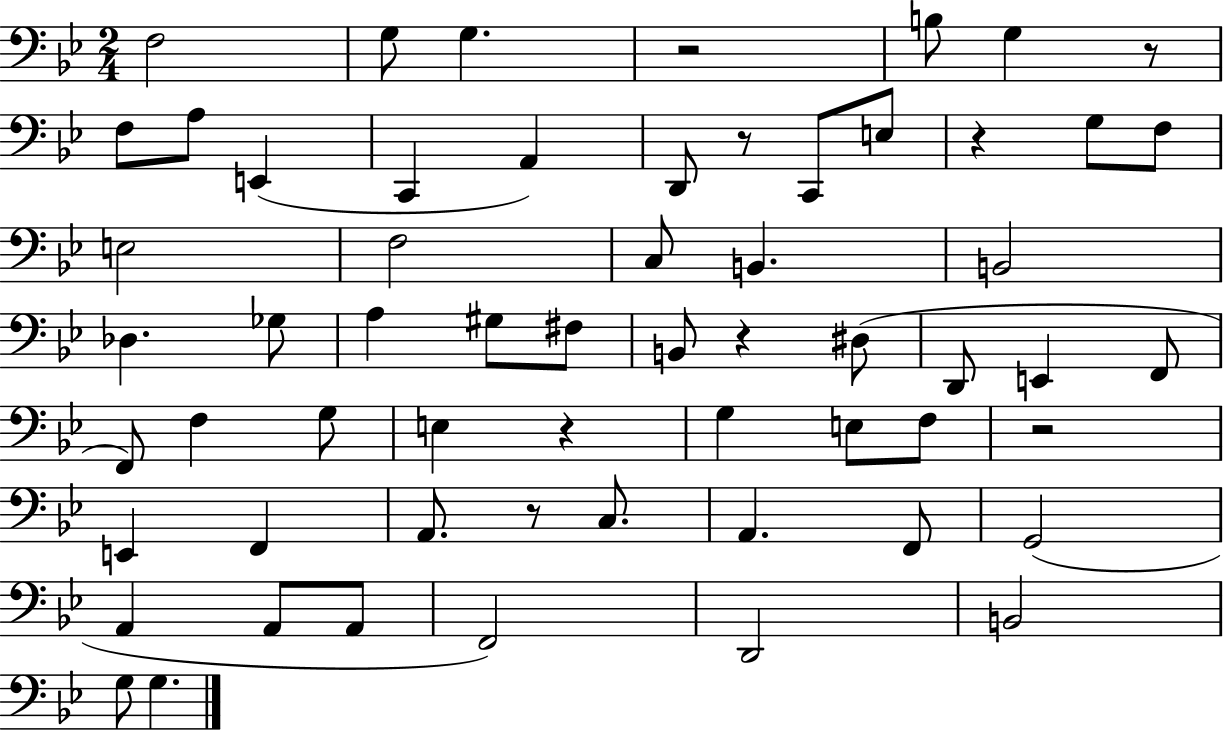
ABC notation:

X:1
T:
M:2/4
L:1/8
K:Bb clef=bass
F,4 | G, G,3 | z4 | =B, G,2 z |
F, A, (=E,,2 | C,,2 A,,2) | D,, z C,, =E, | z2 G, F, |
=E,4 | F,4 | C, =B,,3 | =B,,4 |
_D,3 _G, | A,2 ^G, ^F, | =B,, z2 (^D, | D,, =E,,2 F,, |
F,,) F,2 G, | =E,2 z2 | G,2 =E, F, | z4 |
=E,,2 F,,2 | A,,3/2 z C,3/2 | A,,3 F,, | (G,,4 |
A,,2 A,, A,, | F,,4) | D,,4 | =B,,4 |
G, G,3 |]